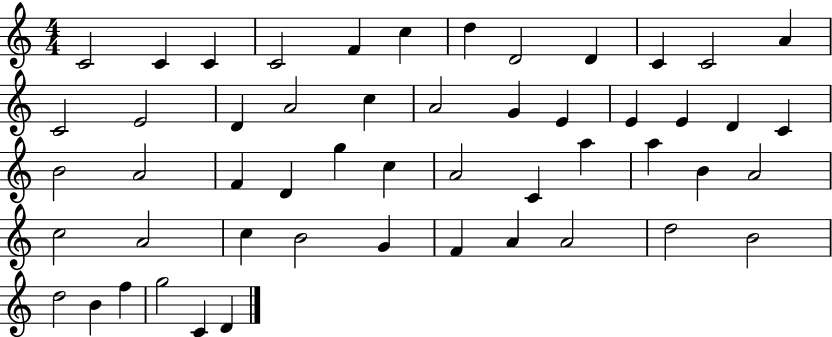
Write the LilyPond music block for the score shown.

{
  \clef treble
  \numericTimeSignature
  \time 4/4
  \key c \major
  c'2 c'4 c'4 | c'2 f'4 c''4 | d''4 d'2 d'4 | c'4 c'2 a'4 | \break c'2 e'2 | d'4 a'2 c''4 | a'2 g'4 e'4 | e'4 e'4 d'4 c'4 | \break b'2 a'2 | f'4 d'4 g''4 c''4 | a'2 c'4 a''4 | a''4 b'4 a'2 | \break c''2 a'2 | c''4 b'2 g'4 | f'4 a'4 a'2 | d''2 b'2 | \break d''2 b'4 f''4 | g''2 c'4 d'4 | \bar "|."
}